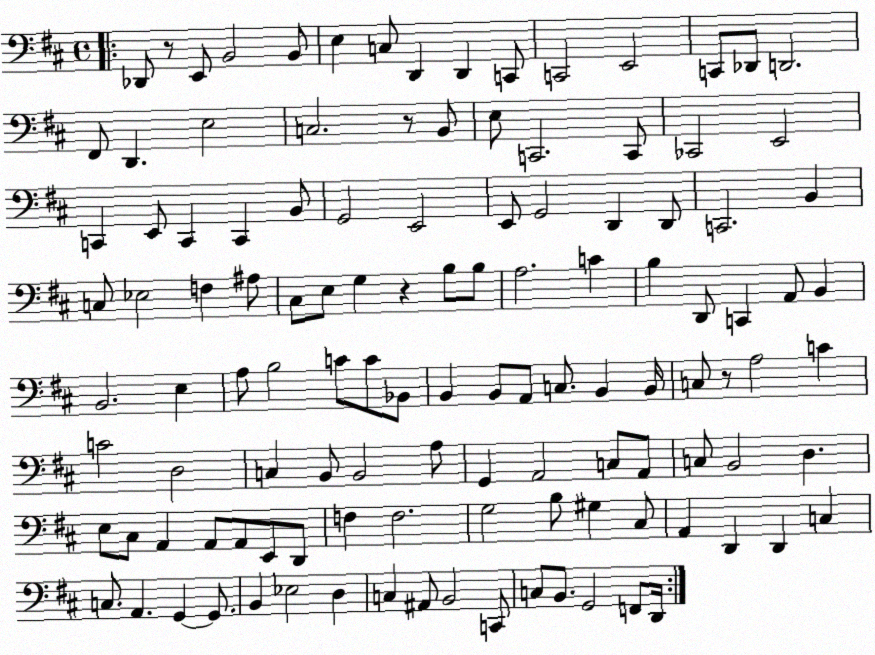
X:1
T:
M:C
L:1/8
K:D clef=bass
|: _D,, z E,, B,,4 B,, | E,2 =C, D,,2 D,,2 =C,, | =C,,4 E,,4 | =C,, _D,, =D,,6 |
F,, D,,3 E,4 | =C,6 z B,, | E, =C,,6 =C,, | _C,,4 E,,4 |
=C,,2 E,, =C,,2 =C,,2 B,, | G,,4 E,,4 | E,, G,,4 D,,2 D,, | =C,,6 B,,2 |
=C, _E,4 =F,2 ^A, | C, E, G,2 z2 B, B, | A,6 =C2 | B,2 D,, =C,,2 A,, B,,2 |
B,,6 E,2 | A, B,4 =C =C _B,, | B,,2 B,, A,, =C,3/2 B,,2 B,,/2 | =C, z A,4 =C2 |
=C4 D,4 | =C,2 B,, B,,4 A, | G,,2 A,,4 =C, A,, | =C, B,,4 D,3 |
E, C, A,,2 A,, A,, E,, D,, | =F,2 =F,6 | G,4 B, ^G,2 C, | A,,2 D,,2 D,,2 =C,2 |
=C,3/2 A,,3 G,,2- G,,3/2 | B,,2 _E,4 D,2 | =C,2 ^A,, B,,4 =C,, | =C, B,,3/2 G,,4 =F,, D,,/2 :|